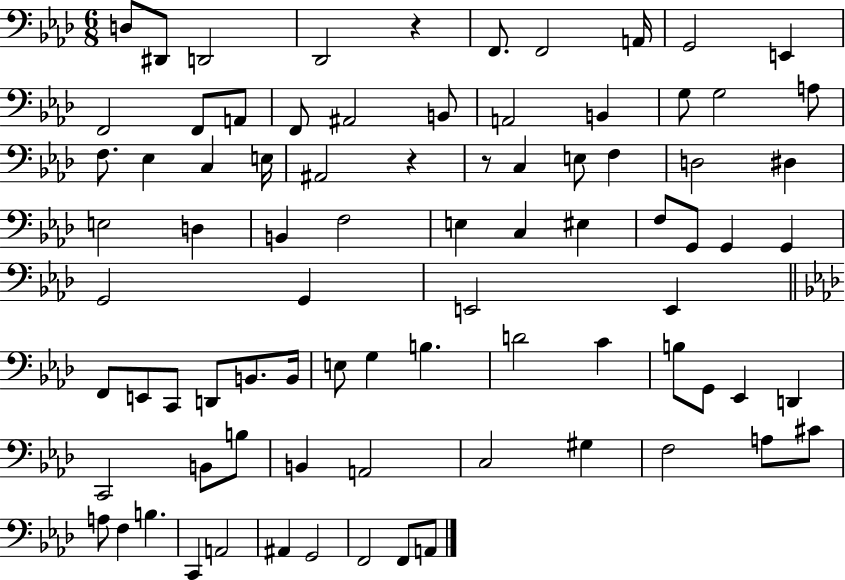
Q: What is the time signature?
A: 6/8